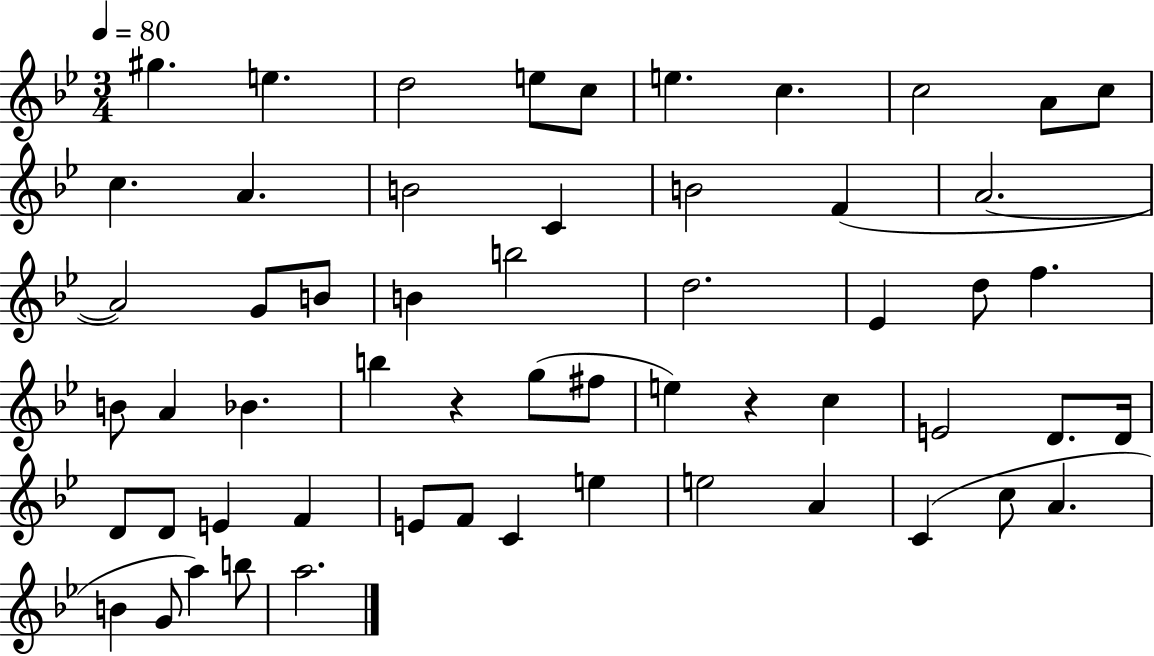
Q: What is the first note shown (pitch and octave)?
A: G#5